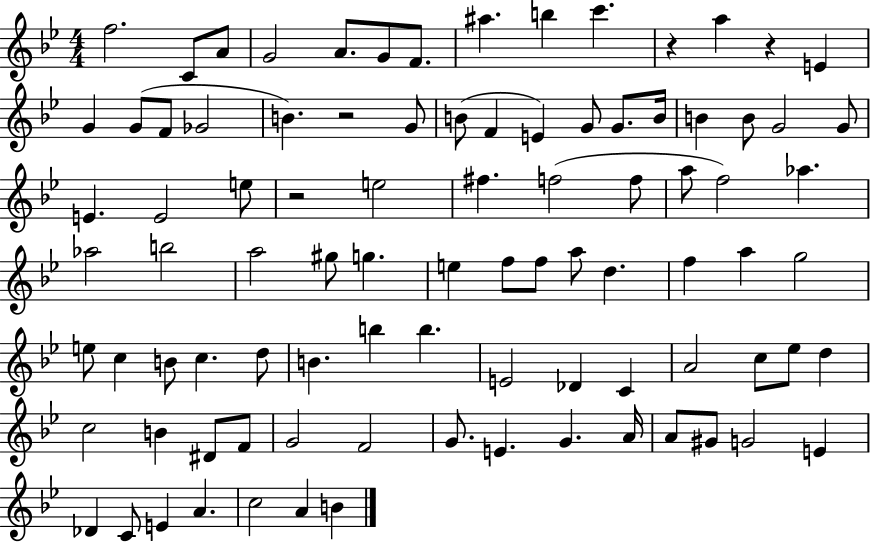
F5/h. C4/e A4/e G4/h A4/e. G4/e F4/e. A#5/q. B5/q C6/q. R/q A5/q R/q E4/q G4/q G4/e F4/e Gb4/h B4/q. R/h G4/e B4/e F4/q E4/q G4/e G4/e. B4/s B4/q B4/e G4/h G4/e E4/q. E4/h E5/e R/h E5/h F#5/q. F5/h F5/e A5/e F5/h Ab5/q. Ab5/h B5/h A5/h G#5/e G5/q. E5/q F5/e F5/e A5/e D5/q. F5/q A5/q G5/h E5/e C5/q B4/e C5/q. D5/e B4/q. B5/q B5/q. E4/h Db4/q C4/q A4/h C5/e Eb5/e D5/q C5/h B4/q D#4/e F4/e G4/h F4/h G4/e. E4/q. G4/q. A4/s A4/e G#4/e G4/h E4/q Db4/q C4/e E4/q A4/q. C5/h A4/q B4/q